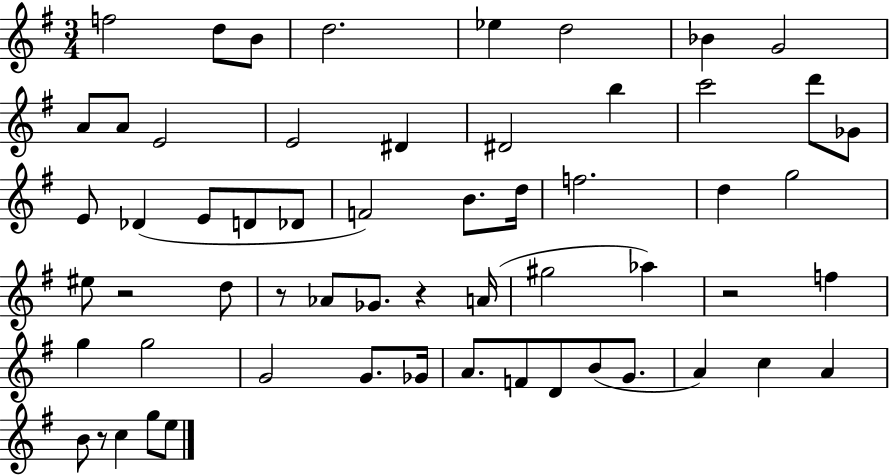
X:1
T:
M:3/4
L:1/8
K:G
=f4 d B | d6 | _e2 d4 | _B2 G4 |
A A E4 | E4 ^D2 | ^D4 b2 | c'4 d' _G |
E (_D2 E =D _D | =F4) B3/2 d/2 | =f6 | d2 g4 |
^e z4 d | z _A _G3/2 z2 (=A/2 | ^g4 _a2) | z4 =f2 |
g2 g4 | G4 G3/2 _G/2 | A3/2 =F D (B G3/2 | A2) c2 A2 |
B z c2 g e |]